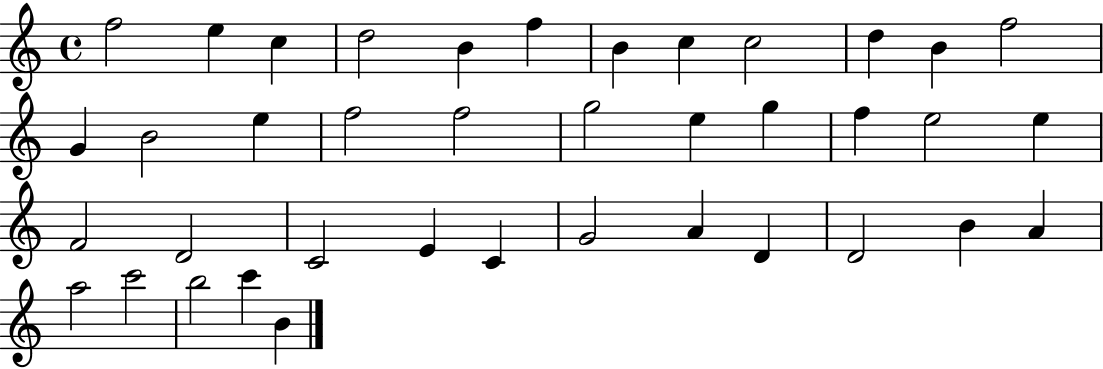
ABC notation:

X:1
T:
M:C
L:1/8
K:C
f4 e2 c2 | d4 B2 f2 | B2 c2 c4 | d2 B2 f4 |
G2 B4 e2 | f4 f4 | g4 e2 g2 | f2 e4 e2 |
F4 D4 | C4 E2 C2 | G4 A2 D2 | D4 B2 A2 |
a4 c'4 | b4 c'2 B2 |]